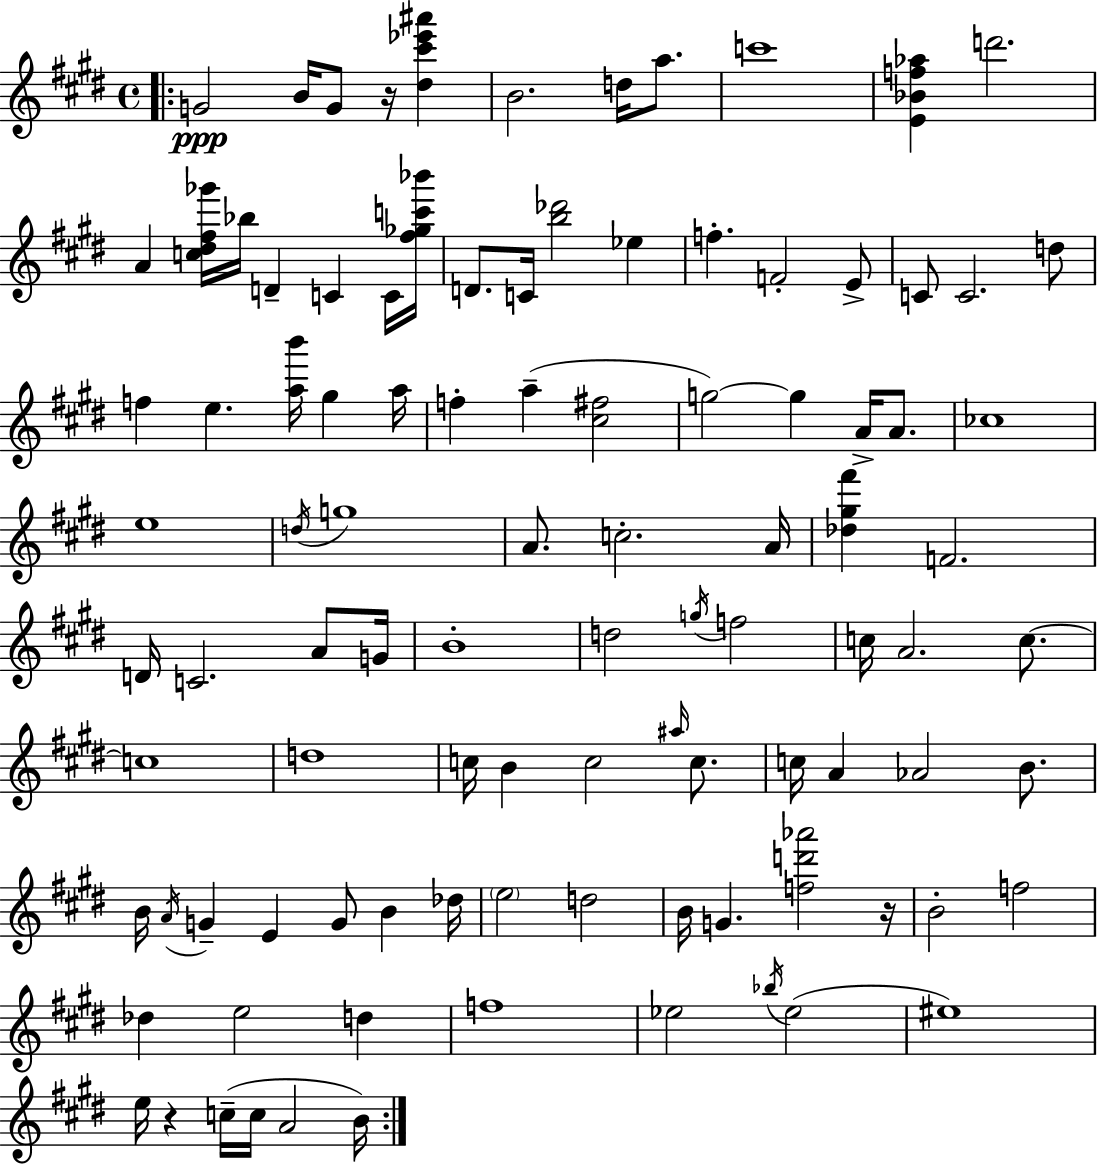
X:1
T:
M:C
L:1/8
K:E
|: !ppp!=G4 B/2 =G z/2 [dc'_e'^a']2 | B6 =d/2 a3/2 | =c'8 | [E_B=f_a]2 =d'6 |
A2 [=cdf_g']/2 _b/2 !tenuto!=D2 =C2 =C/2 [f_g=c'_b']/2 | =D3/2 =C/2 [b_d']4 _e2 | .=f3 .=F4 !accent!E | =C =C6 =d |
=f2 e3 [ab']/2 g2 a/2 | .=f2 (!tenuto!a2 [c^f]4 | =g4-) =g2 !accent!A/2 A3/2 | _c8 |
e8 | {/=d/2} =g8 | A3/2 .=c6 A/2 | [_dgf']2 =F6 |
=D/2 =C6 A =G/2 | .B8 | =d4 {/=g/2} =f4 | =c/2 A6 =c3/2- |
=c8 | =d8 | =c/2 B2 =c4 {^a/2} =c3/2 | =c/2 A2 _A4 B3/2 |
B/2 {/A/2} !tenuto!=G2 E2 =G B2 _d/2 | e4 =d4 | B/2 =G3 [=f=d'_a']4 z/2 | .B4 =f4 |
_d2 e4 =d2 | =f8 | _e4 {/_b/2} (_e4 | ^e8) |
e/2 z2 (!tenuto!=c/2 =c/2 A4 B/2) :|